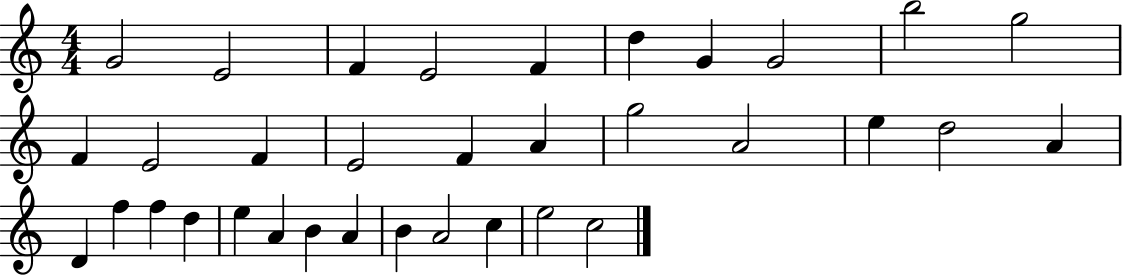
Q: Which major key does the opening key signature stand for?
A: C major